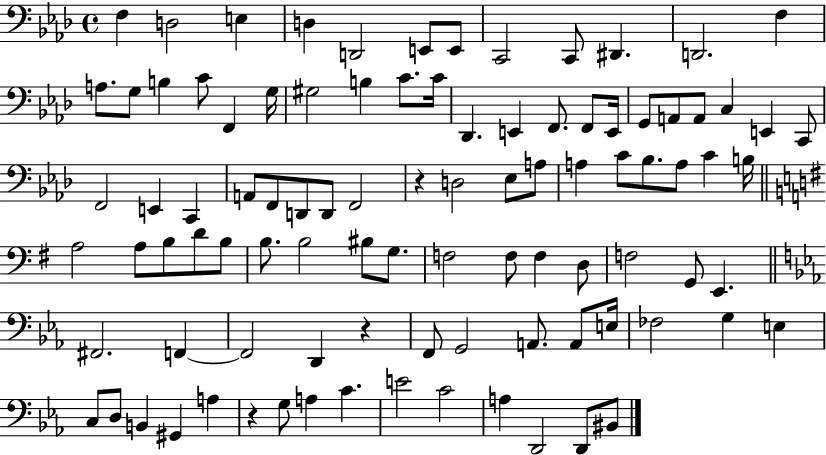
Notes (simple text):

F3/q D3/h E3/q D3/q D2/h E2/e E2/e C2/h C2/e D#2/q. D2/h. F3/q A3/e. G3/e B3/q C4/e F2/q G3/s G#3/h B3/q C4/e. C4/s Db2/q. E2/q F2/e. F2/e E2/s G2/e A2/e A2/e C3/q E2/q C2/e F2/h E2/q C2/q A2/e F2/e D2/e D2/e F2/h R/q D3/h Eb3/e A3/e A3/q C4/e Bb3/e. A3/e C4/q B3/s A3/h A3/e B3/e D4/e B3/e B3/e. B3/h B#3/e G3/e. F3/h F3/e F3/q D3/e F3/h G2/e E2/q. F#2/h. F2/q F2/h D2/q R/q F2/e G2/h A2/e. A2/e E3/s Fb3/h G3/q E3/q C3/e D3/e B2/q G#2/q A3/q R/q G3/e A3/q C4/q. E4/h C4/h A3/q D2/h D2/e B#2/e